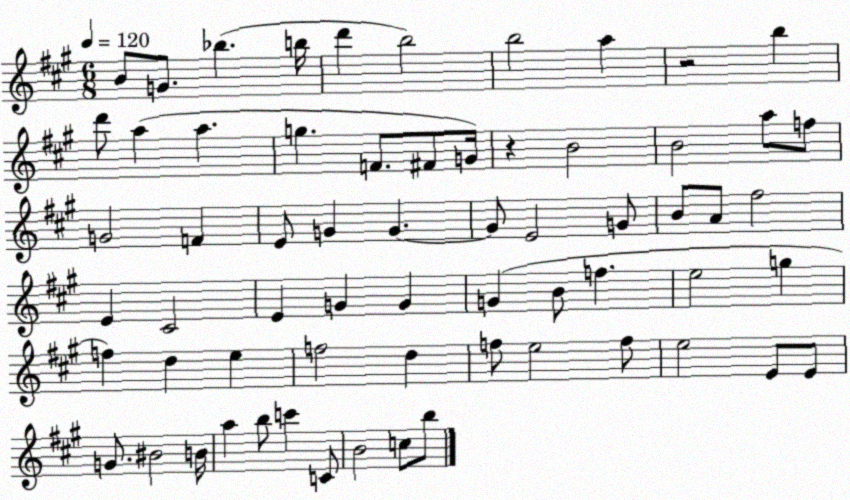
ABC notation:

X:1
T:
M:6/8
L:1/8
Q:1/4=120
K:A
B =G3/2 (_b3 =b/2 | d'2 b4) | b4 a2 | z4 b2 |
d' (a2 a3 | =g3 =F3/2 ^F =G/2) | z2 B4 | B4 a =f |
=G4 =F2 | E =G2 =G3- | =G E4 =G | B A f4 |
E2 C4 | E2 =G2 =G2 | (=G2 B =f3 | e4 =g2 |
=f2) d2 e2 | =f4 d2 | =f e4 =f | e4 E E |
=G3/2 ^B4 =B/2 | a2 b =c'2 =C | B4 =c b |]